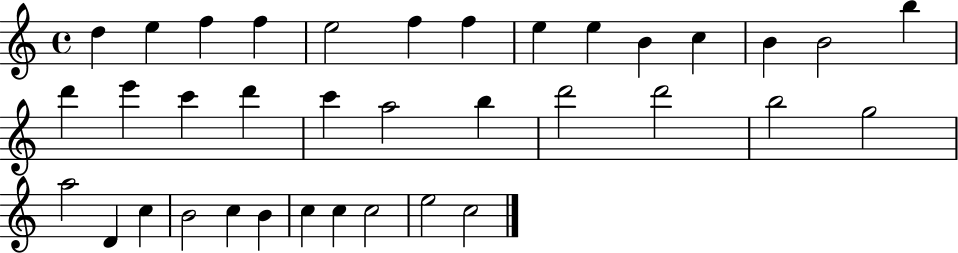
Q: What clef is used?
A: treble